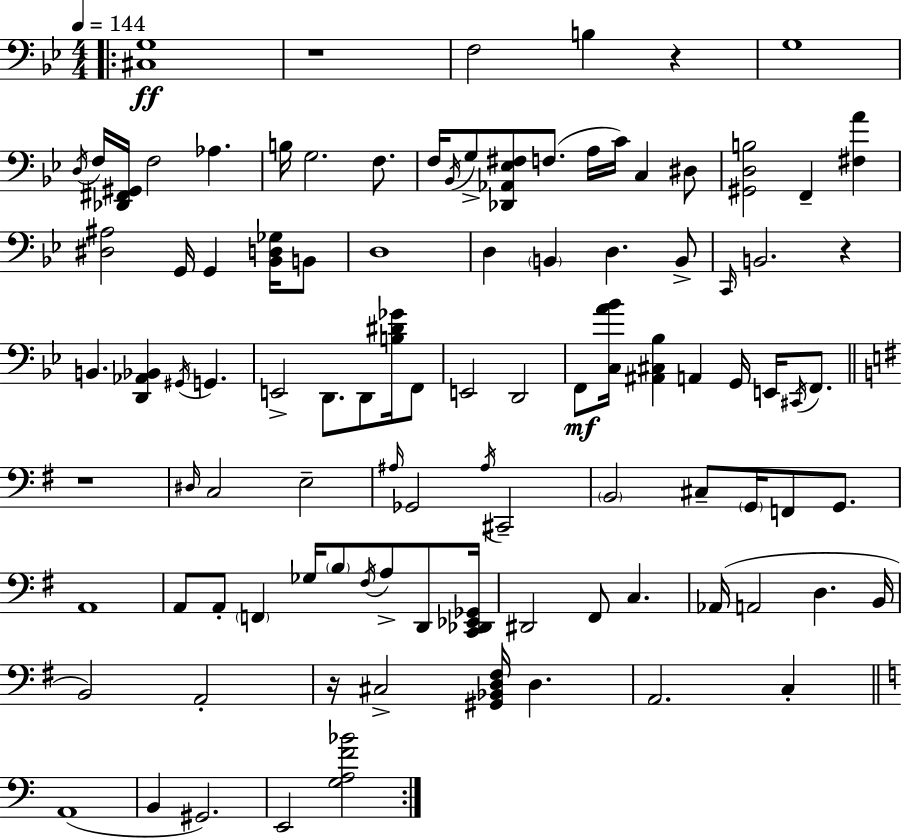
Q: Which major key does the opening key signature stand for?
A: Bb major